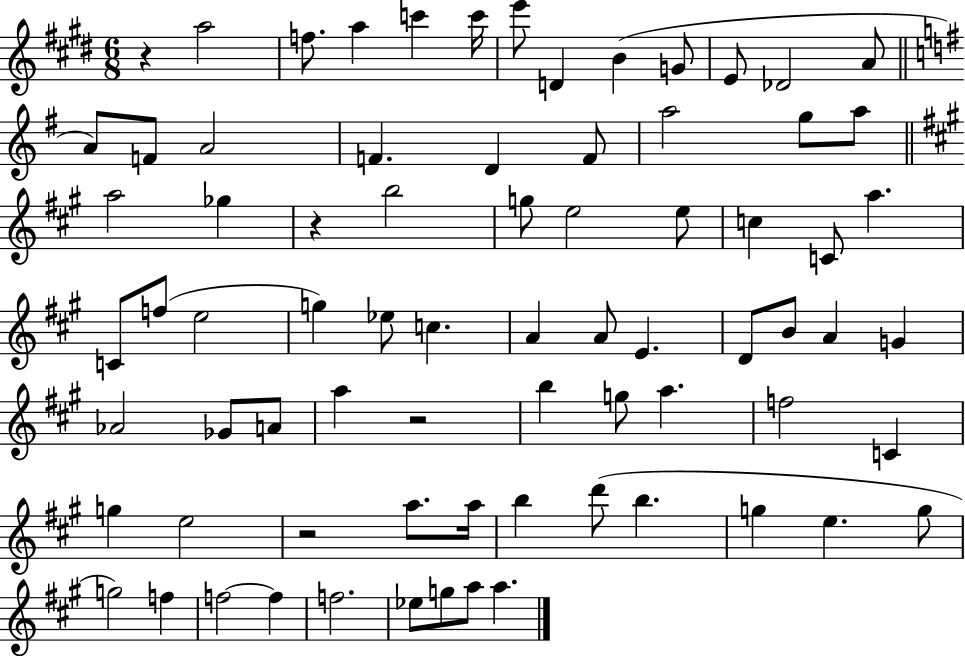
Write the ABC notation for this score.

X:1
T:
M:6/8
L:1/8
K:E
z2 a4 | =f3/2 a2 =c'2 =c'/2 | e' =D2 (B2 =G | E _D4 A ||
K:G
A) =F A4 | =F3 D2 =F | a4 g a ||
K:A
a4 _g2 | z2 b4 | =g e4 e | =c2 =C a3 |
=C (=f e4 | =g2) _e =c3 | A2 A E3 | D B A2 =G2 |
_A4 _G =A | a2 z4 | b2 =g a3 | =f4 =C2 |
=g2 e4 | z4 a3/2 a/2 | b2 (d' b3 | =g2 e3 =g |
=g4) =f2 | =f4- =f2 | =f6 | _e =g a a3 |]